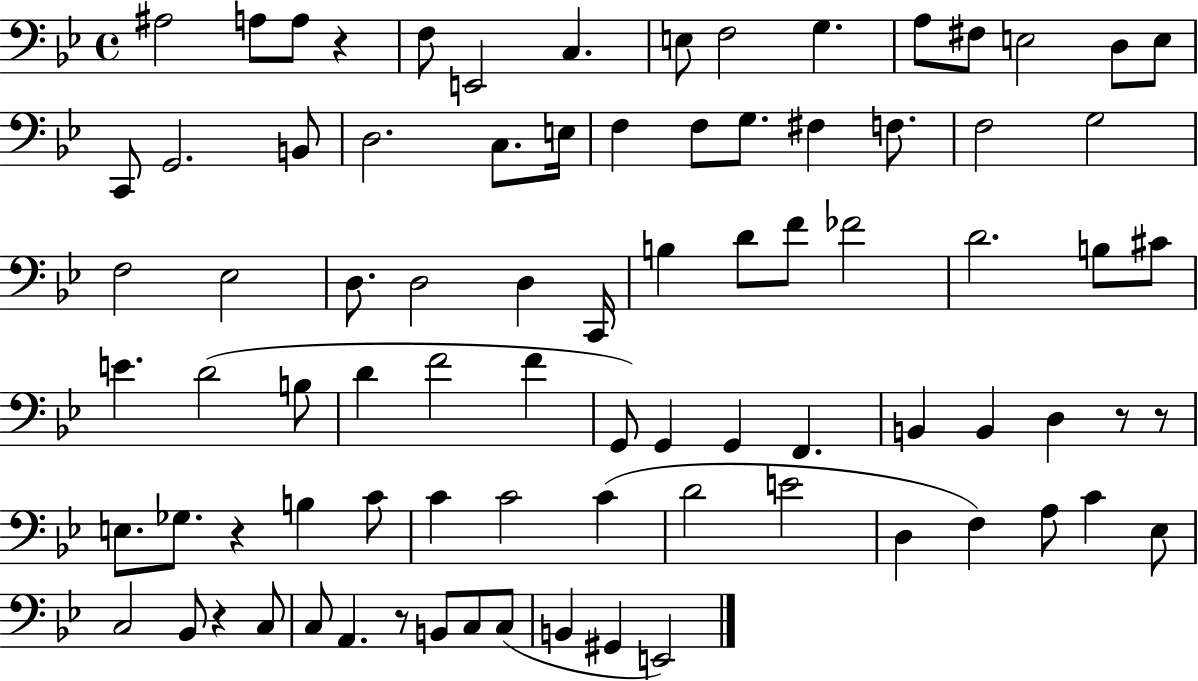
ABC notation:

X:1
T:
M:C
L:1/8
K:Bb clef=bass
^A,4 =A, =A, z2 | F, =E,,4 C,3 | =E, F,4 G,3 | A, ^F, =E,4 D, =E, |
C,, G,,6 =B,, | D,6 C,3/2 =E,/2 | F,2 F, G,3/2 ^F,2 =F,3/2 | F,4 G,4 |
F,4 E,4 | D,3/2 D,4 D,2 C,,/2 | =B,2 D F _F4 | D6 =B, ^C |
=E3 (D4 =B, | D2 F4 F2 | G,,) G,,2 G,,2 F,,3 | =B,,2 =B,,2 D,2 z z |
=E,3/2 _G,3/2 z2 =B,2 C | C2 C4 (C2 | D4 =E4 | D,2 F,2) A, C2 E, |
C,4 B,, z2 C, | C, A,,3 z =B,, C, (C, | =B,,2 ^G,,2 =E,,4) |]